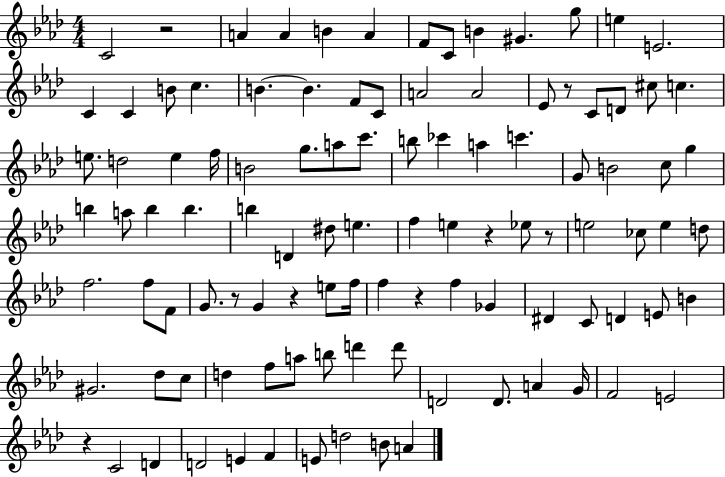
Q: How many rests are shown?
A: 8